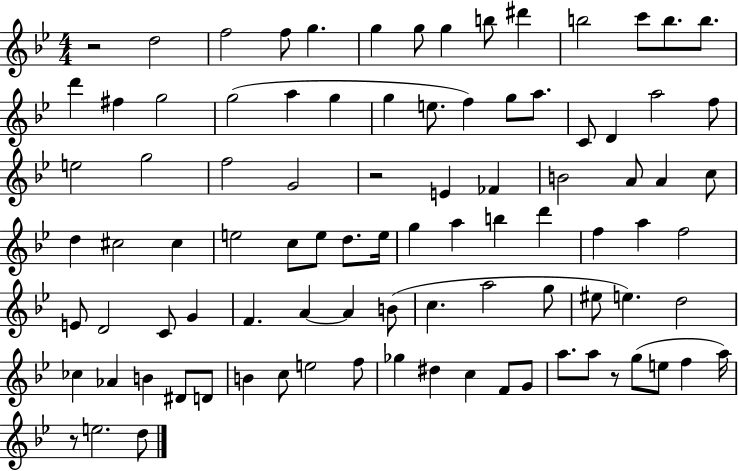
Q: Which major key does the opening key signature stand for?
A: Bb major